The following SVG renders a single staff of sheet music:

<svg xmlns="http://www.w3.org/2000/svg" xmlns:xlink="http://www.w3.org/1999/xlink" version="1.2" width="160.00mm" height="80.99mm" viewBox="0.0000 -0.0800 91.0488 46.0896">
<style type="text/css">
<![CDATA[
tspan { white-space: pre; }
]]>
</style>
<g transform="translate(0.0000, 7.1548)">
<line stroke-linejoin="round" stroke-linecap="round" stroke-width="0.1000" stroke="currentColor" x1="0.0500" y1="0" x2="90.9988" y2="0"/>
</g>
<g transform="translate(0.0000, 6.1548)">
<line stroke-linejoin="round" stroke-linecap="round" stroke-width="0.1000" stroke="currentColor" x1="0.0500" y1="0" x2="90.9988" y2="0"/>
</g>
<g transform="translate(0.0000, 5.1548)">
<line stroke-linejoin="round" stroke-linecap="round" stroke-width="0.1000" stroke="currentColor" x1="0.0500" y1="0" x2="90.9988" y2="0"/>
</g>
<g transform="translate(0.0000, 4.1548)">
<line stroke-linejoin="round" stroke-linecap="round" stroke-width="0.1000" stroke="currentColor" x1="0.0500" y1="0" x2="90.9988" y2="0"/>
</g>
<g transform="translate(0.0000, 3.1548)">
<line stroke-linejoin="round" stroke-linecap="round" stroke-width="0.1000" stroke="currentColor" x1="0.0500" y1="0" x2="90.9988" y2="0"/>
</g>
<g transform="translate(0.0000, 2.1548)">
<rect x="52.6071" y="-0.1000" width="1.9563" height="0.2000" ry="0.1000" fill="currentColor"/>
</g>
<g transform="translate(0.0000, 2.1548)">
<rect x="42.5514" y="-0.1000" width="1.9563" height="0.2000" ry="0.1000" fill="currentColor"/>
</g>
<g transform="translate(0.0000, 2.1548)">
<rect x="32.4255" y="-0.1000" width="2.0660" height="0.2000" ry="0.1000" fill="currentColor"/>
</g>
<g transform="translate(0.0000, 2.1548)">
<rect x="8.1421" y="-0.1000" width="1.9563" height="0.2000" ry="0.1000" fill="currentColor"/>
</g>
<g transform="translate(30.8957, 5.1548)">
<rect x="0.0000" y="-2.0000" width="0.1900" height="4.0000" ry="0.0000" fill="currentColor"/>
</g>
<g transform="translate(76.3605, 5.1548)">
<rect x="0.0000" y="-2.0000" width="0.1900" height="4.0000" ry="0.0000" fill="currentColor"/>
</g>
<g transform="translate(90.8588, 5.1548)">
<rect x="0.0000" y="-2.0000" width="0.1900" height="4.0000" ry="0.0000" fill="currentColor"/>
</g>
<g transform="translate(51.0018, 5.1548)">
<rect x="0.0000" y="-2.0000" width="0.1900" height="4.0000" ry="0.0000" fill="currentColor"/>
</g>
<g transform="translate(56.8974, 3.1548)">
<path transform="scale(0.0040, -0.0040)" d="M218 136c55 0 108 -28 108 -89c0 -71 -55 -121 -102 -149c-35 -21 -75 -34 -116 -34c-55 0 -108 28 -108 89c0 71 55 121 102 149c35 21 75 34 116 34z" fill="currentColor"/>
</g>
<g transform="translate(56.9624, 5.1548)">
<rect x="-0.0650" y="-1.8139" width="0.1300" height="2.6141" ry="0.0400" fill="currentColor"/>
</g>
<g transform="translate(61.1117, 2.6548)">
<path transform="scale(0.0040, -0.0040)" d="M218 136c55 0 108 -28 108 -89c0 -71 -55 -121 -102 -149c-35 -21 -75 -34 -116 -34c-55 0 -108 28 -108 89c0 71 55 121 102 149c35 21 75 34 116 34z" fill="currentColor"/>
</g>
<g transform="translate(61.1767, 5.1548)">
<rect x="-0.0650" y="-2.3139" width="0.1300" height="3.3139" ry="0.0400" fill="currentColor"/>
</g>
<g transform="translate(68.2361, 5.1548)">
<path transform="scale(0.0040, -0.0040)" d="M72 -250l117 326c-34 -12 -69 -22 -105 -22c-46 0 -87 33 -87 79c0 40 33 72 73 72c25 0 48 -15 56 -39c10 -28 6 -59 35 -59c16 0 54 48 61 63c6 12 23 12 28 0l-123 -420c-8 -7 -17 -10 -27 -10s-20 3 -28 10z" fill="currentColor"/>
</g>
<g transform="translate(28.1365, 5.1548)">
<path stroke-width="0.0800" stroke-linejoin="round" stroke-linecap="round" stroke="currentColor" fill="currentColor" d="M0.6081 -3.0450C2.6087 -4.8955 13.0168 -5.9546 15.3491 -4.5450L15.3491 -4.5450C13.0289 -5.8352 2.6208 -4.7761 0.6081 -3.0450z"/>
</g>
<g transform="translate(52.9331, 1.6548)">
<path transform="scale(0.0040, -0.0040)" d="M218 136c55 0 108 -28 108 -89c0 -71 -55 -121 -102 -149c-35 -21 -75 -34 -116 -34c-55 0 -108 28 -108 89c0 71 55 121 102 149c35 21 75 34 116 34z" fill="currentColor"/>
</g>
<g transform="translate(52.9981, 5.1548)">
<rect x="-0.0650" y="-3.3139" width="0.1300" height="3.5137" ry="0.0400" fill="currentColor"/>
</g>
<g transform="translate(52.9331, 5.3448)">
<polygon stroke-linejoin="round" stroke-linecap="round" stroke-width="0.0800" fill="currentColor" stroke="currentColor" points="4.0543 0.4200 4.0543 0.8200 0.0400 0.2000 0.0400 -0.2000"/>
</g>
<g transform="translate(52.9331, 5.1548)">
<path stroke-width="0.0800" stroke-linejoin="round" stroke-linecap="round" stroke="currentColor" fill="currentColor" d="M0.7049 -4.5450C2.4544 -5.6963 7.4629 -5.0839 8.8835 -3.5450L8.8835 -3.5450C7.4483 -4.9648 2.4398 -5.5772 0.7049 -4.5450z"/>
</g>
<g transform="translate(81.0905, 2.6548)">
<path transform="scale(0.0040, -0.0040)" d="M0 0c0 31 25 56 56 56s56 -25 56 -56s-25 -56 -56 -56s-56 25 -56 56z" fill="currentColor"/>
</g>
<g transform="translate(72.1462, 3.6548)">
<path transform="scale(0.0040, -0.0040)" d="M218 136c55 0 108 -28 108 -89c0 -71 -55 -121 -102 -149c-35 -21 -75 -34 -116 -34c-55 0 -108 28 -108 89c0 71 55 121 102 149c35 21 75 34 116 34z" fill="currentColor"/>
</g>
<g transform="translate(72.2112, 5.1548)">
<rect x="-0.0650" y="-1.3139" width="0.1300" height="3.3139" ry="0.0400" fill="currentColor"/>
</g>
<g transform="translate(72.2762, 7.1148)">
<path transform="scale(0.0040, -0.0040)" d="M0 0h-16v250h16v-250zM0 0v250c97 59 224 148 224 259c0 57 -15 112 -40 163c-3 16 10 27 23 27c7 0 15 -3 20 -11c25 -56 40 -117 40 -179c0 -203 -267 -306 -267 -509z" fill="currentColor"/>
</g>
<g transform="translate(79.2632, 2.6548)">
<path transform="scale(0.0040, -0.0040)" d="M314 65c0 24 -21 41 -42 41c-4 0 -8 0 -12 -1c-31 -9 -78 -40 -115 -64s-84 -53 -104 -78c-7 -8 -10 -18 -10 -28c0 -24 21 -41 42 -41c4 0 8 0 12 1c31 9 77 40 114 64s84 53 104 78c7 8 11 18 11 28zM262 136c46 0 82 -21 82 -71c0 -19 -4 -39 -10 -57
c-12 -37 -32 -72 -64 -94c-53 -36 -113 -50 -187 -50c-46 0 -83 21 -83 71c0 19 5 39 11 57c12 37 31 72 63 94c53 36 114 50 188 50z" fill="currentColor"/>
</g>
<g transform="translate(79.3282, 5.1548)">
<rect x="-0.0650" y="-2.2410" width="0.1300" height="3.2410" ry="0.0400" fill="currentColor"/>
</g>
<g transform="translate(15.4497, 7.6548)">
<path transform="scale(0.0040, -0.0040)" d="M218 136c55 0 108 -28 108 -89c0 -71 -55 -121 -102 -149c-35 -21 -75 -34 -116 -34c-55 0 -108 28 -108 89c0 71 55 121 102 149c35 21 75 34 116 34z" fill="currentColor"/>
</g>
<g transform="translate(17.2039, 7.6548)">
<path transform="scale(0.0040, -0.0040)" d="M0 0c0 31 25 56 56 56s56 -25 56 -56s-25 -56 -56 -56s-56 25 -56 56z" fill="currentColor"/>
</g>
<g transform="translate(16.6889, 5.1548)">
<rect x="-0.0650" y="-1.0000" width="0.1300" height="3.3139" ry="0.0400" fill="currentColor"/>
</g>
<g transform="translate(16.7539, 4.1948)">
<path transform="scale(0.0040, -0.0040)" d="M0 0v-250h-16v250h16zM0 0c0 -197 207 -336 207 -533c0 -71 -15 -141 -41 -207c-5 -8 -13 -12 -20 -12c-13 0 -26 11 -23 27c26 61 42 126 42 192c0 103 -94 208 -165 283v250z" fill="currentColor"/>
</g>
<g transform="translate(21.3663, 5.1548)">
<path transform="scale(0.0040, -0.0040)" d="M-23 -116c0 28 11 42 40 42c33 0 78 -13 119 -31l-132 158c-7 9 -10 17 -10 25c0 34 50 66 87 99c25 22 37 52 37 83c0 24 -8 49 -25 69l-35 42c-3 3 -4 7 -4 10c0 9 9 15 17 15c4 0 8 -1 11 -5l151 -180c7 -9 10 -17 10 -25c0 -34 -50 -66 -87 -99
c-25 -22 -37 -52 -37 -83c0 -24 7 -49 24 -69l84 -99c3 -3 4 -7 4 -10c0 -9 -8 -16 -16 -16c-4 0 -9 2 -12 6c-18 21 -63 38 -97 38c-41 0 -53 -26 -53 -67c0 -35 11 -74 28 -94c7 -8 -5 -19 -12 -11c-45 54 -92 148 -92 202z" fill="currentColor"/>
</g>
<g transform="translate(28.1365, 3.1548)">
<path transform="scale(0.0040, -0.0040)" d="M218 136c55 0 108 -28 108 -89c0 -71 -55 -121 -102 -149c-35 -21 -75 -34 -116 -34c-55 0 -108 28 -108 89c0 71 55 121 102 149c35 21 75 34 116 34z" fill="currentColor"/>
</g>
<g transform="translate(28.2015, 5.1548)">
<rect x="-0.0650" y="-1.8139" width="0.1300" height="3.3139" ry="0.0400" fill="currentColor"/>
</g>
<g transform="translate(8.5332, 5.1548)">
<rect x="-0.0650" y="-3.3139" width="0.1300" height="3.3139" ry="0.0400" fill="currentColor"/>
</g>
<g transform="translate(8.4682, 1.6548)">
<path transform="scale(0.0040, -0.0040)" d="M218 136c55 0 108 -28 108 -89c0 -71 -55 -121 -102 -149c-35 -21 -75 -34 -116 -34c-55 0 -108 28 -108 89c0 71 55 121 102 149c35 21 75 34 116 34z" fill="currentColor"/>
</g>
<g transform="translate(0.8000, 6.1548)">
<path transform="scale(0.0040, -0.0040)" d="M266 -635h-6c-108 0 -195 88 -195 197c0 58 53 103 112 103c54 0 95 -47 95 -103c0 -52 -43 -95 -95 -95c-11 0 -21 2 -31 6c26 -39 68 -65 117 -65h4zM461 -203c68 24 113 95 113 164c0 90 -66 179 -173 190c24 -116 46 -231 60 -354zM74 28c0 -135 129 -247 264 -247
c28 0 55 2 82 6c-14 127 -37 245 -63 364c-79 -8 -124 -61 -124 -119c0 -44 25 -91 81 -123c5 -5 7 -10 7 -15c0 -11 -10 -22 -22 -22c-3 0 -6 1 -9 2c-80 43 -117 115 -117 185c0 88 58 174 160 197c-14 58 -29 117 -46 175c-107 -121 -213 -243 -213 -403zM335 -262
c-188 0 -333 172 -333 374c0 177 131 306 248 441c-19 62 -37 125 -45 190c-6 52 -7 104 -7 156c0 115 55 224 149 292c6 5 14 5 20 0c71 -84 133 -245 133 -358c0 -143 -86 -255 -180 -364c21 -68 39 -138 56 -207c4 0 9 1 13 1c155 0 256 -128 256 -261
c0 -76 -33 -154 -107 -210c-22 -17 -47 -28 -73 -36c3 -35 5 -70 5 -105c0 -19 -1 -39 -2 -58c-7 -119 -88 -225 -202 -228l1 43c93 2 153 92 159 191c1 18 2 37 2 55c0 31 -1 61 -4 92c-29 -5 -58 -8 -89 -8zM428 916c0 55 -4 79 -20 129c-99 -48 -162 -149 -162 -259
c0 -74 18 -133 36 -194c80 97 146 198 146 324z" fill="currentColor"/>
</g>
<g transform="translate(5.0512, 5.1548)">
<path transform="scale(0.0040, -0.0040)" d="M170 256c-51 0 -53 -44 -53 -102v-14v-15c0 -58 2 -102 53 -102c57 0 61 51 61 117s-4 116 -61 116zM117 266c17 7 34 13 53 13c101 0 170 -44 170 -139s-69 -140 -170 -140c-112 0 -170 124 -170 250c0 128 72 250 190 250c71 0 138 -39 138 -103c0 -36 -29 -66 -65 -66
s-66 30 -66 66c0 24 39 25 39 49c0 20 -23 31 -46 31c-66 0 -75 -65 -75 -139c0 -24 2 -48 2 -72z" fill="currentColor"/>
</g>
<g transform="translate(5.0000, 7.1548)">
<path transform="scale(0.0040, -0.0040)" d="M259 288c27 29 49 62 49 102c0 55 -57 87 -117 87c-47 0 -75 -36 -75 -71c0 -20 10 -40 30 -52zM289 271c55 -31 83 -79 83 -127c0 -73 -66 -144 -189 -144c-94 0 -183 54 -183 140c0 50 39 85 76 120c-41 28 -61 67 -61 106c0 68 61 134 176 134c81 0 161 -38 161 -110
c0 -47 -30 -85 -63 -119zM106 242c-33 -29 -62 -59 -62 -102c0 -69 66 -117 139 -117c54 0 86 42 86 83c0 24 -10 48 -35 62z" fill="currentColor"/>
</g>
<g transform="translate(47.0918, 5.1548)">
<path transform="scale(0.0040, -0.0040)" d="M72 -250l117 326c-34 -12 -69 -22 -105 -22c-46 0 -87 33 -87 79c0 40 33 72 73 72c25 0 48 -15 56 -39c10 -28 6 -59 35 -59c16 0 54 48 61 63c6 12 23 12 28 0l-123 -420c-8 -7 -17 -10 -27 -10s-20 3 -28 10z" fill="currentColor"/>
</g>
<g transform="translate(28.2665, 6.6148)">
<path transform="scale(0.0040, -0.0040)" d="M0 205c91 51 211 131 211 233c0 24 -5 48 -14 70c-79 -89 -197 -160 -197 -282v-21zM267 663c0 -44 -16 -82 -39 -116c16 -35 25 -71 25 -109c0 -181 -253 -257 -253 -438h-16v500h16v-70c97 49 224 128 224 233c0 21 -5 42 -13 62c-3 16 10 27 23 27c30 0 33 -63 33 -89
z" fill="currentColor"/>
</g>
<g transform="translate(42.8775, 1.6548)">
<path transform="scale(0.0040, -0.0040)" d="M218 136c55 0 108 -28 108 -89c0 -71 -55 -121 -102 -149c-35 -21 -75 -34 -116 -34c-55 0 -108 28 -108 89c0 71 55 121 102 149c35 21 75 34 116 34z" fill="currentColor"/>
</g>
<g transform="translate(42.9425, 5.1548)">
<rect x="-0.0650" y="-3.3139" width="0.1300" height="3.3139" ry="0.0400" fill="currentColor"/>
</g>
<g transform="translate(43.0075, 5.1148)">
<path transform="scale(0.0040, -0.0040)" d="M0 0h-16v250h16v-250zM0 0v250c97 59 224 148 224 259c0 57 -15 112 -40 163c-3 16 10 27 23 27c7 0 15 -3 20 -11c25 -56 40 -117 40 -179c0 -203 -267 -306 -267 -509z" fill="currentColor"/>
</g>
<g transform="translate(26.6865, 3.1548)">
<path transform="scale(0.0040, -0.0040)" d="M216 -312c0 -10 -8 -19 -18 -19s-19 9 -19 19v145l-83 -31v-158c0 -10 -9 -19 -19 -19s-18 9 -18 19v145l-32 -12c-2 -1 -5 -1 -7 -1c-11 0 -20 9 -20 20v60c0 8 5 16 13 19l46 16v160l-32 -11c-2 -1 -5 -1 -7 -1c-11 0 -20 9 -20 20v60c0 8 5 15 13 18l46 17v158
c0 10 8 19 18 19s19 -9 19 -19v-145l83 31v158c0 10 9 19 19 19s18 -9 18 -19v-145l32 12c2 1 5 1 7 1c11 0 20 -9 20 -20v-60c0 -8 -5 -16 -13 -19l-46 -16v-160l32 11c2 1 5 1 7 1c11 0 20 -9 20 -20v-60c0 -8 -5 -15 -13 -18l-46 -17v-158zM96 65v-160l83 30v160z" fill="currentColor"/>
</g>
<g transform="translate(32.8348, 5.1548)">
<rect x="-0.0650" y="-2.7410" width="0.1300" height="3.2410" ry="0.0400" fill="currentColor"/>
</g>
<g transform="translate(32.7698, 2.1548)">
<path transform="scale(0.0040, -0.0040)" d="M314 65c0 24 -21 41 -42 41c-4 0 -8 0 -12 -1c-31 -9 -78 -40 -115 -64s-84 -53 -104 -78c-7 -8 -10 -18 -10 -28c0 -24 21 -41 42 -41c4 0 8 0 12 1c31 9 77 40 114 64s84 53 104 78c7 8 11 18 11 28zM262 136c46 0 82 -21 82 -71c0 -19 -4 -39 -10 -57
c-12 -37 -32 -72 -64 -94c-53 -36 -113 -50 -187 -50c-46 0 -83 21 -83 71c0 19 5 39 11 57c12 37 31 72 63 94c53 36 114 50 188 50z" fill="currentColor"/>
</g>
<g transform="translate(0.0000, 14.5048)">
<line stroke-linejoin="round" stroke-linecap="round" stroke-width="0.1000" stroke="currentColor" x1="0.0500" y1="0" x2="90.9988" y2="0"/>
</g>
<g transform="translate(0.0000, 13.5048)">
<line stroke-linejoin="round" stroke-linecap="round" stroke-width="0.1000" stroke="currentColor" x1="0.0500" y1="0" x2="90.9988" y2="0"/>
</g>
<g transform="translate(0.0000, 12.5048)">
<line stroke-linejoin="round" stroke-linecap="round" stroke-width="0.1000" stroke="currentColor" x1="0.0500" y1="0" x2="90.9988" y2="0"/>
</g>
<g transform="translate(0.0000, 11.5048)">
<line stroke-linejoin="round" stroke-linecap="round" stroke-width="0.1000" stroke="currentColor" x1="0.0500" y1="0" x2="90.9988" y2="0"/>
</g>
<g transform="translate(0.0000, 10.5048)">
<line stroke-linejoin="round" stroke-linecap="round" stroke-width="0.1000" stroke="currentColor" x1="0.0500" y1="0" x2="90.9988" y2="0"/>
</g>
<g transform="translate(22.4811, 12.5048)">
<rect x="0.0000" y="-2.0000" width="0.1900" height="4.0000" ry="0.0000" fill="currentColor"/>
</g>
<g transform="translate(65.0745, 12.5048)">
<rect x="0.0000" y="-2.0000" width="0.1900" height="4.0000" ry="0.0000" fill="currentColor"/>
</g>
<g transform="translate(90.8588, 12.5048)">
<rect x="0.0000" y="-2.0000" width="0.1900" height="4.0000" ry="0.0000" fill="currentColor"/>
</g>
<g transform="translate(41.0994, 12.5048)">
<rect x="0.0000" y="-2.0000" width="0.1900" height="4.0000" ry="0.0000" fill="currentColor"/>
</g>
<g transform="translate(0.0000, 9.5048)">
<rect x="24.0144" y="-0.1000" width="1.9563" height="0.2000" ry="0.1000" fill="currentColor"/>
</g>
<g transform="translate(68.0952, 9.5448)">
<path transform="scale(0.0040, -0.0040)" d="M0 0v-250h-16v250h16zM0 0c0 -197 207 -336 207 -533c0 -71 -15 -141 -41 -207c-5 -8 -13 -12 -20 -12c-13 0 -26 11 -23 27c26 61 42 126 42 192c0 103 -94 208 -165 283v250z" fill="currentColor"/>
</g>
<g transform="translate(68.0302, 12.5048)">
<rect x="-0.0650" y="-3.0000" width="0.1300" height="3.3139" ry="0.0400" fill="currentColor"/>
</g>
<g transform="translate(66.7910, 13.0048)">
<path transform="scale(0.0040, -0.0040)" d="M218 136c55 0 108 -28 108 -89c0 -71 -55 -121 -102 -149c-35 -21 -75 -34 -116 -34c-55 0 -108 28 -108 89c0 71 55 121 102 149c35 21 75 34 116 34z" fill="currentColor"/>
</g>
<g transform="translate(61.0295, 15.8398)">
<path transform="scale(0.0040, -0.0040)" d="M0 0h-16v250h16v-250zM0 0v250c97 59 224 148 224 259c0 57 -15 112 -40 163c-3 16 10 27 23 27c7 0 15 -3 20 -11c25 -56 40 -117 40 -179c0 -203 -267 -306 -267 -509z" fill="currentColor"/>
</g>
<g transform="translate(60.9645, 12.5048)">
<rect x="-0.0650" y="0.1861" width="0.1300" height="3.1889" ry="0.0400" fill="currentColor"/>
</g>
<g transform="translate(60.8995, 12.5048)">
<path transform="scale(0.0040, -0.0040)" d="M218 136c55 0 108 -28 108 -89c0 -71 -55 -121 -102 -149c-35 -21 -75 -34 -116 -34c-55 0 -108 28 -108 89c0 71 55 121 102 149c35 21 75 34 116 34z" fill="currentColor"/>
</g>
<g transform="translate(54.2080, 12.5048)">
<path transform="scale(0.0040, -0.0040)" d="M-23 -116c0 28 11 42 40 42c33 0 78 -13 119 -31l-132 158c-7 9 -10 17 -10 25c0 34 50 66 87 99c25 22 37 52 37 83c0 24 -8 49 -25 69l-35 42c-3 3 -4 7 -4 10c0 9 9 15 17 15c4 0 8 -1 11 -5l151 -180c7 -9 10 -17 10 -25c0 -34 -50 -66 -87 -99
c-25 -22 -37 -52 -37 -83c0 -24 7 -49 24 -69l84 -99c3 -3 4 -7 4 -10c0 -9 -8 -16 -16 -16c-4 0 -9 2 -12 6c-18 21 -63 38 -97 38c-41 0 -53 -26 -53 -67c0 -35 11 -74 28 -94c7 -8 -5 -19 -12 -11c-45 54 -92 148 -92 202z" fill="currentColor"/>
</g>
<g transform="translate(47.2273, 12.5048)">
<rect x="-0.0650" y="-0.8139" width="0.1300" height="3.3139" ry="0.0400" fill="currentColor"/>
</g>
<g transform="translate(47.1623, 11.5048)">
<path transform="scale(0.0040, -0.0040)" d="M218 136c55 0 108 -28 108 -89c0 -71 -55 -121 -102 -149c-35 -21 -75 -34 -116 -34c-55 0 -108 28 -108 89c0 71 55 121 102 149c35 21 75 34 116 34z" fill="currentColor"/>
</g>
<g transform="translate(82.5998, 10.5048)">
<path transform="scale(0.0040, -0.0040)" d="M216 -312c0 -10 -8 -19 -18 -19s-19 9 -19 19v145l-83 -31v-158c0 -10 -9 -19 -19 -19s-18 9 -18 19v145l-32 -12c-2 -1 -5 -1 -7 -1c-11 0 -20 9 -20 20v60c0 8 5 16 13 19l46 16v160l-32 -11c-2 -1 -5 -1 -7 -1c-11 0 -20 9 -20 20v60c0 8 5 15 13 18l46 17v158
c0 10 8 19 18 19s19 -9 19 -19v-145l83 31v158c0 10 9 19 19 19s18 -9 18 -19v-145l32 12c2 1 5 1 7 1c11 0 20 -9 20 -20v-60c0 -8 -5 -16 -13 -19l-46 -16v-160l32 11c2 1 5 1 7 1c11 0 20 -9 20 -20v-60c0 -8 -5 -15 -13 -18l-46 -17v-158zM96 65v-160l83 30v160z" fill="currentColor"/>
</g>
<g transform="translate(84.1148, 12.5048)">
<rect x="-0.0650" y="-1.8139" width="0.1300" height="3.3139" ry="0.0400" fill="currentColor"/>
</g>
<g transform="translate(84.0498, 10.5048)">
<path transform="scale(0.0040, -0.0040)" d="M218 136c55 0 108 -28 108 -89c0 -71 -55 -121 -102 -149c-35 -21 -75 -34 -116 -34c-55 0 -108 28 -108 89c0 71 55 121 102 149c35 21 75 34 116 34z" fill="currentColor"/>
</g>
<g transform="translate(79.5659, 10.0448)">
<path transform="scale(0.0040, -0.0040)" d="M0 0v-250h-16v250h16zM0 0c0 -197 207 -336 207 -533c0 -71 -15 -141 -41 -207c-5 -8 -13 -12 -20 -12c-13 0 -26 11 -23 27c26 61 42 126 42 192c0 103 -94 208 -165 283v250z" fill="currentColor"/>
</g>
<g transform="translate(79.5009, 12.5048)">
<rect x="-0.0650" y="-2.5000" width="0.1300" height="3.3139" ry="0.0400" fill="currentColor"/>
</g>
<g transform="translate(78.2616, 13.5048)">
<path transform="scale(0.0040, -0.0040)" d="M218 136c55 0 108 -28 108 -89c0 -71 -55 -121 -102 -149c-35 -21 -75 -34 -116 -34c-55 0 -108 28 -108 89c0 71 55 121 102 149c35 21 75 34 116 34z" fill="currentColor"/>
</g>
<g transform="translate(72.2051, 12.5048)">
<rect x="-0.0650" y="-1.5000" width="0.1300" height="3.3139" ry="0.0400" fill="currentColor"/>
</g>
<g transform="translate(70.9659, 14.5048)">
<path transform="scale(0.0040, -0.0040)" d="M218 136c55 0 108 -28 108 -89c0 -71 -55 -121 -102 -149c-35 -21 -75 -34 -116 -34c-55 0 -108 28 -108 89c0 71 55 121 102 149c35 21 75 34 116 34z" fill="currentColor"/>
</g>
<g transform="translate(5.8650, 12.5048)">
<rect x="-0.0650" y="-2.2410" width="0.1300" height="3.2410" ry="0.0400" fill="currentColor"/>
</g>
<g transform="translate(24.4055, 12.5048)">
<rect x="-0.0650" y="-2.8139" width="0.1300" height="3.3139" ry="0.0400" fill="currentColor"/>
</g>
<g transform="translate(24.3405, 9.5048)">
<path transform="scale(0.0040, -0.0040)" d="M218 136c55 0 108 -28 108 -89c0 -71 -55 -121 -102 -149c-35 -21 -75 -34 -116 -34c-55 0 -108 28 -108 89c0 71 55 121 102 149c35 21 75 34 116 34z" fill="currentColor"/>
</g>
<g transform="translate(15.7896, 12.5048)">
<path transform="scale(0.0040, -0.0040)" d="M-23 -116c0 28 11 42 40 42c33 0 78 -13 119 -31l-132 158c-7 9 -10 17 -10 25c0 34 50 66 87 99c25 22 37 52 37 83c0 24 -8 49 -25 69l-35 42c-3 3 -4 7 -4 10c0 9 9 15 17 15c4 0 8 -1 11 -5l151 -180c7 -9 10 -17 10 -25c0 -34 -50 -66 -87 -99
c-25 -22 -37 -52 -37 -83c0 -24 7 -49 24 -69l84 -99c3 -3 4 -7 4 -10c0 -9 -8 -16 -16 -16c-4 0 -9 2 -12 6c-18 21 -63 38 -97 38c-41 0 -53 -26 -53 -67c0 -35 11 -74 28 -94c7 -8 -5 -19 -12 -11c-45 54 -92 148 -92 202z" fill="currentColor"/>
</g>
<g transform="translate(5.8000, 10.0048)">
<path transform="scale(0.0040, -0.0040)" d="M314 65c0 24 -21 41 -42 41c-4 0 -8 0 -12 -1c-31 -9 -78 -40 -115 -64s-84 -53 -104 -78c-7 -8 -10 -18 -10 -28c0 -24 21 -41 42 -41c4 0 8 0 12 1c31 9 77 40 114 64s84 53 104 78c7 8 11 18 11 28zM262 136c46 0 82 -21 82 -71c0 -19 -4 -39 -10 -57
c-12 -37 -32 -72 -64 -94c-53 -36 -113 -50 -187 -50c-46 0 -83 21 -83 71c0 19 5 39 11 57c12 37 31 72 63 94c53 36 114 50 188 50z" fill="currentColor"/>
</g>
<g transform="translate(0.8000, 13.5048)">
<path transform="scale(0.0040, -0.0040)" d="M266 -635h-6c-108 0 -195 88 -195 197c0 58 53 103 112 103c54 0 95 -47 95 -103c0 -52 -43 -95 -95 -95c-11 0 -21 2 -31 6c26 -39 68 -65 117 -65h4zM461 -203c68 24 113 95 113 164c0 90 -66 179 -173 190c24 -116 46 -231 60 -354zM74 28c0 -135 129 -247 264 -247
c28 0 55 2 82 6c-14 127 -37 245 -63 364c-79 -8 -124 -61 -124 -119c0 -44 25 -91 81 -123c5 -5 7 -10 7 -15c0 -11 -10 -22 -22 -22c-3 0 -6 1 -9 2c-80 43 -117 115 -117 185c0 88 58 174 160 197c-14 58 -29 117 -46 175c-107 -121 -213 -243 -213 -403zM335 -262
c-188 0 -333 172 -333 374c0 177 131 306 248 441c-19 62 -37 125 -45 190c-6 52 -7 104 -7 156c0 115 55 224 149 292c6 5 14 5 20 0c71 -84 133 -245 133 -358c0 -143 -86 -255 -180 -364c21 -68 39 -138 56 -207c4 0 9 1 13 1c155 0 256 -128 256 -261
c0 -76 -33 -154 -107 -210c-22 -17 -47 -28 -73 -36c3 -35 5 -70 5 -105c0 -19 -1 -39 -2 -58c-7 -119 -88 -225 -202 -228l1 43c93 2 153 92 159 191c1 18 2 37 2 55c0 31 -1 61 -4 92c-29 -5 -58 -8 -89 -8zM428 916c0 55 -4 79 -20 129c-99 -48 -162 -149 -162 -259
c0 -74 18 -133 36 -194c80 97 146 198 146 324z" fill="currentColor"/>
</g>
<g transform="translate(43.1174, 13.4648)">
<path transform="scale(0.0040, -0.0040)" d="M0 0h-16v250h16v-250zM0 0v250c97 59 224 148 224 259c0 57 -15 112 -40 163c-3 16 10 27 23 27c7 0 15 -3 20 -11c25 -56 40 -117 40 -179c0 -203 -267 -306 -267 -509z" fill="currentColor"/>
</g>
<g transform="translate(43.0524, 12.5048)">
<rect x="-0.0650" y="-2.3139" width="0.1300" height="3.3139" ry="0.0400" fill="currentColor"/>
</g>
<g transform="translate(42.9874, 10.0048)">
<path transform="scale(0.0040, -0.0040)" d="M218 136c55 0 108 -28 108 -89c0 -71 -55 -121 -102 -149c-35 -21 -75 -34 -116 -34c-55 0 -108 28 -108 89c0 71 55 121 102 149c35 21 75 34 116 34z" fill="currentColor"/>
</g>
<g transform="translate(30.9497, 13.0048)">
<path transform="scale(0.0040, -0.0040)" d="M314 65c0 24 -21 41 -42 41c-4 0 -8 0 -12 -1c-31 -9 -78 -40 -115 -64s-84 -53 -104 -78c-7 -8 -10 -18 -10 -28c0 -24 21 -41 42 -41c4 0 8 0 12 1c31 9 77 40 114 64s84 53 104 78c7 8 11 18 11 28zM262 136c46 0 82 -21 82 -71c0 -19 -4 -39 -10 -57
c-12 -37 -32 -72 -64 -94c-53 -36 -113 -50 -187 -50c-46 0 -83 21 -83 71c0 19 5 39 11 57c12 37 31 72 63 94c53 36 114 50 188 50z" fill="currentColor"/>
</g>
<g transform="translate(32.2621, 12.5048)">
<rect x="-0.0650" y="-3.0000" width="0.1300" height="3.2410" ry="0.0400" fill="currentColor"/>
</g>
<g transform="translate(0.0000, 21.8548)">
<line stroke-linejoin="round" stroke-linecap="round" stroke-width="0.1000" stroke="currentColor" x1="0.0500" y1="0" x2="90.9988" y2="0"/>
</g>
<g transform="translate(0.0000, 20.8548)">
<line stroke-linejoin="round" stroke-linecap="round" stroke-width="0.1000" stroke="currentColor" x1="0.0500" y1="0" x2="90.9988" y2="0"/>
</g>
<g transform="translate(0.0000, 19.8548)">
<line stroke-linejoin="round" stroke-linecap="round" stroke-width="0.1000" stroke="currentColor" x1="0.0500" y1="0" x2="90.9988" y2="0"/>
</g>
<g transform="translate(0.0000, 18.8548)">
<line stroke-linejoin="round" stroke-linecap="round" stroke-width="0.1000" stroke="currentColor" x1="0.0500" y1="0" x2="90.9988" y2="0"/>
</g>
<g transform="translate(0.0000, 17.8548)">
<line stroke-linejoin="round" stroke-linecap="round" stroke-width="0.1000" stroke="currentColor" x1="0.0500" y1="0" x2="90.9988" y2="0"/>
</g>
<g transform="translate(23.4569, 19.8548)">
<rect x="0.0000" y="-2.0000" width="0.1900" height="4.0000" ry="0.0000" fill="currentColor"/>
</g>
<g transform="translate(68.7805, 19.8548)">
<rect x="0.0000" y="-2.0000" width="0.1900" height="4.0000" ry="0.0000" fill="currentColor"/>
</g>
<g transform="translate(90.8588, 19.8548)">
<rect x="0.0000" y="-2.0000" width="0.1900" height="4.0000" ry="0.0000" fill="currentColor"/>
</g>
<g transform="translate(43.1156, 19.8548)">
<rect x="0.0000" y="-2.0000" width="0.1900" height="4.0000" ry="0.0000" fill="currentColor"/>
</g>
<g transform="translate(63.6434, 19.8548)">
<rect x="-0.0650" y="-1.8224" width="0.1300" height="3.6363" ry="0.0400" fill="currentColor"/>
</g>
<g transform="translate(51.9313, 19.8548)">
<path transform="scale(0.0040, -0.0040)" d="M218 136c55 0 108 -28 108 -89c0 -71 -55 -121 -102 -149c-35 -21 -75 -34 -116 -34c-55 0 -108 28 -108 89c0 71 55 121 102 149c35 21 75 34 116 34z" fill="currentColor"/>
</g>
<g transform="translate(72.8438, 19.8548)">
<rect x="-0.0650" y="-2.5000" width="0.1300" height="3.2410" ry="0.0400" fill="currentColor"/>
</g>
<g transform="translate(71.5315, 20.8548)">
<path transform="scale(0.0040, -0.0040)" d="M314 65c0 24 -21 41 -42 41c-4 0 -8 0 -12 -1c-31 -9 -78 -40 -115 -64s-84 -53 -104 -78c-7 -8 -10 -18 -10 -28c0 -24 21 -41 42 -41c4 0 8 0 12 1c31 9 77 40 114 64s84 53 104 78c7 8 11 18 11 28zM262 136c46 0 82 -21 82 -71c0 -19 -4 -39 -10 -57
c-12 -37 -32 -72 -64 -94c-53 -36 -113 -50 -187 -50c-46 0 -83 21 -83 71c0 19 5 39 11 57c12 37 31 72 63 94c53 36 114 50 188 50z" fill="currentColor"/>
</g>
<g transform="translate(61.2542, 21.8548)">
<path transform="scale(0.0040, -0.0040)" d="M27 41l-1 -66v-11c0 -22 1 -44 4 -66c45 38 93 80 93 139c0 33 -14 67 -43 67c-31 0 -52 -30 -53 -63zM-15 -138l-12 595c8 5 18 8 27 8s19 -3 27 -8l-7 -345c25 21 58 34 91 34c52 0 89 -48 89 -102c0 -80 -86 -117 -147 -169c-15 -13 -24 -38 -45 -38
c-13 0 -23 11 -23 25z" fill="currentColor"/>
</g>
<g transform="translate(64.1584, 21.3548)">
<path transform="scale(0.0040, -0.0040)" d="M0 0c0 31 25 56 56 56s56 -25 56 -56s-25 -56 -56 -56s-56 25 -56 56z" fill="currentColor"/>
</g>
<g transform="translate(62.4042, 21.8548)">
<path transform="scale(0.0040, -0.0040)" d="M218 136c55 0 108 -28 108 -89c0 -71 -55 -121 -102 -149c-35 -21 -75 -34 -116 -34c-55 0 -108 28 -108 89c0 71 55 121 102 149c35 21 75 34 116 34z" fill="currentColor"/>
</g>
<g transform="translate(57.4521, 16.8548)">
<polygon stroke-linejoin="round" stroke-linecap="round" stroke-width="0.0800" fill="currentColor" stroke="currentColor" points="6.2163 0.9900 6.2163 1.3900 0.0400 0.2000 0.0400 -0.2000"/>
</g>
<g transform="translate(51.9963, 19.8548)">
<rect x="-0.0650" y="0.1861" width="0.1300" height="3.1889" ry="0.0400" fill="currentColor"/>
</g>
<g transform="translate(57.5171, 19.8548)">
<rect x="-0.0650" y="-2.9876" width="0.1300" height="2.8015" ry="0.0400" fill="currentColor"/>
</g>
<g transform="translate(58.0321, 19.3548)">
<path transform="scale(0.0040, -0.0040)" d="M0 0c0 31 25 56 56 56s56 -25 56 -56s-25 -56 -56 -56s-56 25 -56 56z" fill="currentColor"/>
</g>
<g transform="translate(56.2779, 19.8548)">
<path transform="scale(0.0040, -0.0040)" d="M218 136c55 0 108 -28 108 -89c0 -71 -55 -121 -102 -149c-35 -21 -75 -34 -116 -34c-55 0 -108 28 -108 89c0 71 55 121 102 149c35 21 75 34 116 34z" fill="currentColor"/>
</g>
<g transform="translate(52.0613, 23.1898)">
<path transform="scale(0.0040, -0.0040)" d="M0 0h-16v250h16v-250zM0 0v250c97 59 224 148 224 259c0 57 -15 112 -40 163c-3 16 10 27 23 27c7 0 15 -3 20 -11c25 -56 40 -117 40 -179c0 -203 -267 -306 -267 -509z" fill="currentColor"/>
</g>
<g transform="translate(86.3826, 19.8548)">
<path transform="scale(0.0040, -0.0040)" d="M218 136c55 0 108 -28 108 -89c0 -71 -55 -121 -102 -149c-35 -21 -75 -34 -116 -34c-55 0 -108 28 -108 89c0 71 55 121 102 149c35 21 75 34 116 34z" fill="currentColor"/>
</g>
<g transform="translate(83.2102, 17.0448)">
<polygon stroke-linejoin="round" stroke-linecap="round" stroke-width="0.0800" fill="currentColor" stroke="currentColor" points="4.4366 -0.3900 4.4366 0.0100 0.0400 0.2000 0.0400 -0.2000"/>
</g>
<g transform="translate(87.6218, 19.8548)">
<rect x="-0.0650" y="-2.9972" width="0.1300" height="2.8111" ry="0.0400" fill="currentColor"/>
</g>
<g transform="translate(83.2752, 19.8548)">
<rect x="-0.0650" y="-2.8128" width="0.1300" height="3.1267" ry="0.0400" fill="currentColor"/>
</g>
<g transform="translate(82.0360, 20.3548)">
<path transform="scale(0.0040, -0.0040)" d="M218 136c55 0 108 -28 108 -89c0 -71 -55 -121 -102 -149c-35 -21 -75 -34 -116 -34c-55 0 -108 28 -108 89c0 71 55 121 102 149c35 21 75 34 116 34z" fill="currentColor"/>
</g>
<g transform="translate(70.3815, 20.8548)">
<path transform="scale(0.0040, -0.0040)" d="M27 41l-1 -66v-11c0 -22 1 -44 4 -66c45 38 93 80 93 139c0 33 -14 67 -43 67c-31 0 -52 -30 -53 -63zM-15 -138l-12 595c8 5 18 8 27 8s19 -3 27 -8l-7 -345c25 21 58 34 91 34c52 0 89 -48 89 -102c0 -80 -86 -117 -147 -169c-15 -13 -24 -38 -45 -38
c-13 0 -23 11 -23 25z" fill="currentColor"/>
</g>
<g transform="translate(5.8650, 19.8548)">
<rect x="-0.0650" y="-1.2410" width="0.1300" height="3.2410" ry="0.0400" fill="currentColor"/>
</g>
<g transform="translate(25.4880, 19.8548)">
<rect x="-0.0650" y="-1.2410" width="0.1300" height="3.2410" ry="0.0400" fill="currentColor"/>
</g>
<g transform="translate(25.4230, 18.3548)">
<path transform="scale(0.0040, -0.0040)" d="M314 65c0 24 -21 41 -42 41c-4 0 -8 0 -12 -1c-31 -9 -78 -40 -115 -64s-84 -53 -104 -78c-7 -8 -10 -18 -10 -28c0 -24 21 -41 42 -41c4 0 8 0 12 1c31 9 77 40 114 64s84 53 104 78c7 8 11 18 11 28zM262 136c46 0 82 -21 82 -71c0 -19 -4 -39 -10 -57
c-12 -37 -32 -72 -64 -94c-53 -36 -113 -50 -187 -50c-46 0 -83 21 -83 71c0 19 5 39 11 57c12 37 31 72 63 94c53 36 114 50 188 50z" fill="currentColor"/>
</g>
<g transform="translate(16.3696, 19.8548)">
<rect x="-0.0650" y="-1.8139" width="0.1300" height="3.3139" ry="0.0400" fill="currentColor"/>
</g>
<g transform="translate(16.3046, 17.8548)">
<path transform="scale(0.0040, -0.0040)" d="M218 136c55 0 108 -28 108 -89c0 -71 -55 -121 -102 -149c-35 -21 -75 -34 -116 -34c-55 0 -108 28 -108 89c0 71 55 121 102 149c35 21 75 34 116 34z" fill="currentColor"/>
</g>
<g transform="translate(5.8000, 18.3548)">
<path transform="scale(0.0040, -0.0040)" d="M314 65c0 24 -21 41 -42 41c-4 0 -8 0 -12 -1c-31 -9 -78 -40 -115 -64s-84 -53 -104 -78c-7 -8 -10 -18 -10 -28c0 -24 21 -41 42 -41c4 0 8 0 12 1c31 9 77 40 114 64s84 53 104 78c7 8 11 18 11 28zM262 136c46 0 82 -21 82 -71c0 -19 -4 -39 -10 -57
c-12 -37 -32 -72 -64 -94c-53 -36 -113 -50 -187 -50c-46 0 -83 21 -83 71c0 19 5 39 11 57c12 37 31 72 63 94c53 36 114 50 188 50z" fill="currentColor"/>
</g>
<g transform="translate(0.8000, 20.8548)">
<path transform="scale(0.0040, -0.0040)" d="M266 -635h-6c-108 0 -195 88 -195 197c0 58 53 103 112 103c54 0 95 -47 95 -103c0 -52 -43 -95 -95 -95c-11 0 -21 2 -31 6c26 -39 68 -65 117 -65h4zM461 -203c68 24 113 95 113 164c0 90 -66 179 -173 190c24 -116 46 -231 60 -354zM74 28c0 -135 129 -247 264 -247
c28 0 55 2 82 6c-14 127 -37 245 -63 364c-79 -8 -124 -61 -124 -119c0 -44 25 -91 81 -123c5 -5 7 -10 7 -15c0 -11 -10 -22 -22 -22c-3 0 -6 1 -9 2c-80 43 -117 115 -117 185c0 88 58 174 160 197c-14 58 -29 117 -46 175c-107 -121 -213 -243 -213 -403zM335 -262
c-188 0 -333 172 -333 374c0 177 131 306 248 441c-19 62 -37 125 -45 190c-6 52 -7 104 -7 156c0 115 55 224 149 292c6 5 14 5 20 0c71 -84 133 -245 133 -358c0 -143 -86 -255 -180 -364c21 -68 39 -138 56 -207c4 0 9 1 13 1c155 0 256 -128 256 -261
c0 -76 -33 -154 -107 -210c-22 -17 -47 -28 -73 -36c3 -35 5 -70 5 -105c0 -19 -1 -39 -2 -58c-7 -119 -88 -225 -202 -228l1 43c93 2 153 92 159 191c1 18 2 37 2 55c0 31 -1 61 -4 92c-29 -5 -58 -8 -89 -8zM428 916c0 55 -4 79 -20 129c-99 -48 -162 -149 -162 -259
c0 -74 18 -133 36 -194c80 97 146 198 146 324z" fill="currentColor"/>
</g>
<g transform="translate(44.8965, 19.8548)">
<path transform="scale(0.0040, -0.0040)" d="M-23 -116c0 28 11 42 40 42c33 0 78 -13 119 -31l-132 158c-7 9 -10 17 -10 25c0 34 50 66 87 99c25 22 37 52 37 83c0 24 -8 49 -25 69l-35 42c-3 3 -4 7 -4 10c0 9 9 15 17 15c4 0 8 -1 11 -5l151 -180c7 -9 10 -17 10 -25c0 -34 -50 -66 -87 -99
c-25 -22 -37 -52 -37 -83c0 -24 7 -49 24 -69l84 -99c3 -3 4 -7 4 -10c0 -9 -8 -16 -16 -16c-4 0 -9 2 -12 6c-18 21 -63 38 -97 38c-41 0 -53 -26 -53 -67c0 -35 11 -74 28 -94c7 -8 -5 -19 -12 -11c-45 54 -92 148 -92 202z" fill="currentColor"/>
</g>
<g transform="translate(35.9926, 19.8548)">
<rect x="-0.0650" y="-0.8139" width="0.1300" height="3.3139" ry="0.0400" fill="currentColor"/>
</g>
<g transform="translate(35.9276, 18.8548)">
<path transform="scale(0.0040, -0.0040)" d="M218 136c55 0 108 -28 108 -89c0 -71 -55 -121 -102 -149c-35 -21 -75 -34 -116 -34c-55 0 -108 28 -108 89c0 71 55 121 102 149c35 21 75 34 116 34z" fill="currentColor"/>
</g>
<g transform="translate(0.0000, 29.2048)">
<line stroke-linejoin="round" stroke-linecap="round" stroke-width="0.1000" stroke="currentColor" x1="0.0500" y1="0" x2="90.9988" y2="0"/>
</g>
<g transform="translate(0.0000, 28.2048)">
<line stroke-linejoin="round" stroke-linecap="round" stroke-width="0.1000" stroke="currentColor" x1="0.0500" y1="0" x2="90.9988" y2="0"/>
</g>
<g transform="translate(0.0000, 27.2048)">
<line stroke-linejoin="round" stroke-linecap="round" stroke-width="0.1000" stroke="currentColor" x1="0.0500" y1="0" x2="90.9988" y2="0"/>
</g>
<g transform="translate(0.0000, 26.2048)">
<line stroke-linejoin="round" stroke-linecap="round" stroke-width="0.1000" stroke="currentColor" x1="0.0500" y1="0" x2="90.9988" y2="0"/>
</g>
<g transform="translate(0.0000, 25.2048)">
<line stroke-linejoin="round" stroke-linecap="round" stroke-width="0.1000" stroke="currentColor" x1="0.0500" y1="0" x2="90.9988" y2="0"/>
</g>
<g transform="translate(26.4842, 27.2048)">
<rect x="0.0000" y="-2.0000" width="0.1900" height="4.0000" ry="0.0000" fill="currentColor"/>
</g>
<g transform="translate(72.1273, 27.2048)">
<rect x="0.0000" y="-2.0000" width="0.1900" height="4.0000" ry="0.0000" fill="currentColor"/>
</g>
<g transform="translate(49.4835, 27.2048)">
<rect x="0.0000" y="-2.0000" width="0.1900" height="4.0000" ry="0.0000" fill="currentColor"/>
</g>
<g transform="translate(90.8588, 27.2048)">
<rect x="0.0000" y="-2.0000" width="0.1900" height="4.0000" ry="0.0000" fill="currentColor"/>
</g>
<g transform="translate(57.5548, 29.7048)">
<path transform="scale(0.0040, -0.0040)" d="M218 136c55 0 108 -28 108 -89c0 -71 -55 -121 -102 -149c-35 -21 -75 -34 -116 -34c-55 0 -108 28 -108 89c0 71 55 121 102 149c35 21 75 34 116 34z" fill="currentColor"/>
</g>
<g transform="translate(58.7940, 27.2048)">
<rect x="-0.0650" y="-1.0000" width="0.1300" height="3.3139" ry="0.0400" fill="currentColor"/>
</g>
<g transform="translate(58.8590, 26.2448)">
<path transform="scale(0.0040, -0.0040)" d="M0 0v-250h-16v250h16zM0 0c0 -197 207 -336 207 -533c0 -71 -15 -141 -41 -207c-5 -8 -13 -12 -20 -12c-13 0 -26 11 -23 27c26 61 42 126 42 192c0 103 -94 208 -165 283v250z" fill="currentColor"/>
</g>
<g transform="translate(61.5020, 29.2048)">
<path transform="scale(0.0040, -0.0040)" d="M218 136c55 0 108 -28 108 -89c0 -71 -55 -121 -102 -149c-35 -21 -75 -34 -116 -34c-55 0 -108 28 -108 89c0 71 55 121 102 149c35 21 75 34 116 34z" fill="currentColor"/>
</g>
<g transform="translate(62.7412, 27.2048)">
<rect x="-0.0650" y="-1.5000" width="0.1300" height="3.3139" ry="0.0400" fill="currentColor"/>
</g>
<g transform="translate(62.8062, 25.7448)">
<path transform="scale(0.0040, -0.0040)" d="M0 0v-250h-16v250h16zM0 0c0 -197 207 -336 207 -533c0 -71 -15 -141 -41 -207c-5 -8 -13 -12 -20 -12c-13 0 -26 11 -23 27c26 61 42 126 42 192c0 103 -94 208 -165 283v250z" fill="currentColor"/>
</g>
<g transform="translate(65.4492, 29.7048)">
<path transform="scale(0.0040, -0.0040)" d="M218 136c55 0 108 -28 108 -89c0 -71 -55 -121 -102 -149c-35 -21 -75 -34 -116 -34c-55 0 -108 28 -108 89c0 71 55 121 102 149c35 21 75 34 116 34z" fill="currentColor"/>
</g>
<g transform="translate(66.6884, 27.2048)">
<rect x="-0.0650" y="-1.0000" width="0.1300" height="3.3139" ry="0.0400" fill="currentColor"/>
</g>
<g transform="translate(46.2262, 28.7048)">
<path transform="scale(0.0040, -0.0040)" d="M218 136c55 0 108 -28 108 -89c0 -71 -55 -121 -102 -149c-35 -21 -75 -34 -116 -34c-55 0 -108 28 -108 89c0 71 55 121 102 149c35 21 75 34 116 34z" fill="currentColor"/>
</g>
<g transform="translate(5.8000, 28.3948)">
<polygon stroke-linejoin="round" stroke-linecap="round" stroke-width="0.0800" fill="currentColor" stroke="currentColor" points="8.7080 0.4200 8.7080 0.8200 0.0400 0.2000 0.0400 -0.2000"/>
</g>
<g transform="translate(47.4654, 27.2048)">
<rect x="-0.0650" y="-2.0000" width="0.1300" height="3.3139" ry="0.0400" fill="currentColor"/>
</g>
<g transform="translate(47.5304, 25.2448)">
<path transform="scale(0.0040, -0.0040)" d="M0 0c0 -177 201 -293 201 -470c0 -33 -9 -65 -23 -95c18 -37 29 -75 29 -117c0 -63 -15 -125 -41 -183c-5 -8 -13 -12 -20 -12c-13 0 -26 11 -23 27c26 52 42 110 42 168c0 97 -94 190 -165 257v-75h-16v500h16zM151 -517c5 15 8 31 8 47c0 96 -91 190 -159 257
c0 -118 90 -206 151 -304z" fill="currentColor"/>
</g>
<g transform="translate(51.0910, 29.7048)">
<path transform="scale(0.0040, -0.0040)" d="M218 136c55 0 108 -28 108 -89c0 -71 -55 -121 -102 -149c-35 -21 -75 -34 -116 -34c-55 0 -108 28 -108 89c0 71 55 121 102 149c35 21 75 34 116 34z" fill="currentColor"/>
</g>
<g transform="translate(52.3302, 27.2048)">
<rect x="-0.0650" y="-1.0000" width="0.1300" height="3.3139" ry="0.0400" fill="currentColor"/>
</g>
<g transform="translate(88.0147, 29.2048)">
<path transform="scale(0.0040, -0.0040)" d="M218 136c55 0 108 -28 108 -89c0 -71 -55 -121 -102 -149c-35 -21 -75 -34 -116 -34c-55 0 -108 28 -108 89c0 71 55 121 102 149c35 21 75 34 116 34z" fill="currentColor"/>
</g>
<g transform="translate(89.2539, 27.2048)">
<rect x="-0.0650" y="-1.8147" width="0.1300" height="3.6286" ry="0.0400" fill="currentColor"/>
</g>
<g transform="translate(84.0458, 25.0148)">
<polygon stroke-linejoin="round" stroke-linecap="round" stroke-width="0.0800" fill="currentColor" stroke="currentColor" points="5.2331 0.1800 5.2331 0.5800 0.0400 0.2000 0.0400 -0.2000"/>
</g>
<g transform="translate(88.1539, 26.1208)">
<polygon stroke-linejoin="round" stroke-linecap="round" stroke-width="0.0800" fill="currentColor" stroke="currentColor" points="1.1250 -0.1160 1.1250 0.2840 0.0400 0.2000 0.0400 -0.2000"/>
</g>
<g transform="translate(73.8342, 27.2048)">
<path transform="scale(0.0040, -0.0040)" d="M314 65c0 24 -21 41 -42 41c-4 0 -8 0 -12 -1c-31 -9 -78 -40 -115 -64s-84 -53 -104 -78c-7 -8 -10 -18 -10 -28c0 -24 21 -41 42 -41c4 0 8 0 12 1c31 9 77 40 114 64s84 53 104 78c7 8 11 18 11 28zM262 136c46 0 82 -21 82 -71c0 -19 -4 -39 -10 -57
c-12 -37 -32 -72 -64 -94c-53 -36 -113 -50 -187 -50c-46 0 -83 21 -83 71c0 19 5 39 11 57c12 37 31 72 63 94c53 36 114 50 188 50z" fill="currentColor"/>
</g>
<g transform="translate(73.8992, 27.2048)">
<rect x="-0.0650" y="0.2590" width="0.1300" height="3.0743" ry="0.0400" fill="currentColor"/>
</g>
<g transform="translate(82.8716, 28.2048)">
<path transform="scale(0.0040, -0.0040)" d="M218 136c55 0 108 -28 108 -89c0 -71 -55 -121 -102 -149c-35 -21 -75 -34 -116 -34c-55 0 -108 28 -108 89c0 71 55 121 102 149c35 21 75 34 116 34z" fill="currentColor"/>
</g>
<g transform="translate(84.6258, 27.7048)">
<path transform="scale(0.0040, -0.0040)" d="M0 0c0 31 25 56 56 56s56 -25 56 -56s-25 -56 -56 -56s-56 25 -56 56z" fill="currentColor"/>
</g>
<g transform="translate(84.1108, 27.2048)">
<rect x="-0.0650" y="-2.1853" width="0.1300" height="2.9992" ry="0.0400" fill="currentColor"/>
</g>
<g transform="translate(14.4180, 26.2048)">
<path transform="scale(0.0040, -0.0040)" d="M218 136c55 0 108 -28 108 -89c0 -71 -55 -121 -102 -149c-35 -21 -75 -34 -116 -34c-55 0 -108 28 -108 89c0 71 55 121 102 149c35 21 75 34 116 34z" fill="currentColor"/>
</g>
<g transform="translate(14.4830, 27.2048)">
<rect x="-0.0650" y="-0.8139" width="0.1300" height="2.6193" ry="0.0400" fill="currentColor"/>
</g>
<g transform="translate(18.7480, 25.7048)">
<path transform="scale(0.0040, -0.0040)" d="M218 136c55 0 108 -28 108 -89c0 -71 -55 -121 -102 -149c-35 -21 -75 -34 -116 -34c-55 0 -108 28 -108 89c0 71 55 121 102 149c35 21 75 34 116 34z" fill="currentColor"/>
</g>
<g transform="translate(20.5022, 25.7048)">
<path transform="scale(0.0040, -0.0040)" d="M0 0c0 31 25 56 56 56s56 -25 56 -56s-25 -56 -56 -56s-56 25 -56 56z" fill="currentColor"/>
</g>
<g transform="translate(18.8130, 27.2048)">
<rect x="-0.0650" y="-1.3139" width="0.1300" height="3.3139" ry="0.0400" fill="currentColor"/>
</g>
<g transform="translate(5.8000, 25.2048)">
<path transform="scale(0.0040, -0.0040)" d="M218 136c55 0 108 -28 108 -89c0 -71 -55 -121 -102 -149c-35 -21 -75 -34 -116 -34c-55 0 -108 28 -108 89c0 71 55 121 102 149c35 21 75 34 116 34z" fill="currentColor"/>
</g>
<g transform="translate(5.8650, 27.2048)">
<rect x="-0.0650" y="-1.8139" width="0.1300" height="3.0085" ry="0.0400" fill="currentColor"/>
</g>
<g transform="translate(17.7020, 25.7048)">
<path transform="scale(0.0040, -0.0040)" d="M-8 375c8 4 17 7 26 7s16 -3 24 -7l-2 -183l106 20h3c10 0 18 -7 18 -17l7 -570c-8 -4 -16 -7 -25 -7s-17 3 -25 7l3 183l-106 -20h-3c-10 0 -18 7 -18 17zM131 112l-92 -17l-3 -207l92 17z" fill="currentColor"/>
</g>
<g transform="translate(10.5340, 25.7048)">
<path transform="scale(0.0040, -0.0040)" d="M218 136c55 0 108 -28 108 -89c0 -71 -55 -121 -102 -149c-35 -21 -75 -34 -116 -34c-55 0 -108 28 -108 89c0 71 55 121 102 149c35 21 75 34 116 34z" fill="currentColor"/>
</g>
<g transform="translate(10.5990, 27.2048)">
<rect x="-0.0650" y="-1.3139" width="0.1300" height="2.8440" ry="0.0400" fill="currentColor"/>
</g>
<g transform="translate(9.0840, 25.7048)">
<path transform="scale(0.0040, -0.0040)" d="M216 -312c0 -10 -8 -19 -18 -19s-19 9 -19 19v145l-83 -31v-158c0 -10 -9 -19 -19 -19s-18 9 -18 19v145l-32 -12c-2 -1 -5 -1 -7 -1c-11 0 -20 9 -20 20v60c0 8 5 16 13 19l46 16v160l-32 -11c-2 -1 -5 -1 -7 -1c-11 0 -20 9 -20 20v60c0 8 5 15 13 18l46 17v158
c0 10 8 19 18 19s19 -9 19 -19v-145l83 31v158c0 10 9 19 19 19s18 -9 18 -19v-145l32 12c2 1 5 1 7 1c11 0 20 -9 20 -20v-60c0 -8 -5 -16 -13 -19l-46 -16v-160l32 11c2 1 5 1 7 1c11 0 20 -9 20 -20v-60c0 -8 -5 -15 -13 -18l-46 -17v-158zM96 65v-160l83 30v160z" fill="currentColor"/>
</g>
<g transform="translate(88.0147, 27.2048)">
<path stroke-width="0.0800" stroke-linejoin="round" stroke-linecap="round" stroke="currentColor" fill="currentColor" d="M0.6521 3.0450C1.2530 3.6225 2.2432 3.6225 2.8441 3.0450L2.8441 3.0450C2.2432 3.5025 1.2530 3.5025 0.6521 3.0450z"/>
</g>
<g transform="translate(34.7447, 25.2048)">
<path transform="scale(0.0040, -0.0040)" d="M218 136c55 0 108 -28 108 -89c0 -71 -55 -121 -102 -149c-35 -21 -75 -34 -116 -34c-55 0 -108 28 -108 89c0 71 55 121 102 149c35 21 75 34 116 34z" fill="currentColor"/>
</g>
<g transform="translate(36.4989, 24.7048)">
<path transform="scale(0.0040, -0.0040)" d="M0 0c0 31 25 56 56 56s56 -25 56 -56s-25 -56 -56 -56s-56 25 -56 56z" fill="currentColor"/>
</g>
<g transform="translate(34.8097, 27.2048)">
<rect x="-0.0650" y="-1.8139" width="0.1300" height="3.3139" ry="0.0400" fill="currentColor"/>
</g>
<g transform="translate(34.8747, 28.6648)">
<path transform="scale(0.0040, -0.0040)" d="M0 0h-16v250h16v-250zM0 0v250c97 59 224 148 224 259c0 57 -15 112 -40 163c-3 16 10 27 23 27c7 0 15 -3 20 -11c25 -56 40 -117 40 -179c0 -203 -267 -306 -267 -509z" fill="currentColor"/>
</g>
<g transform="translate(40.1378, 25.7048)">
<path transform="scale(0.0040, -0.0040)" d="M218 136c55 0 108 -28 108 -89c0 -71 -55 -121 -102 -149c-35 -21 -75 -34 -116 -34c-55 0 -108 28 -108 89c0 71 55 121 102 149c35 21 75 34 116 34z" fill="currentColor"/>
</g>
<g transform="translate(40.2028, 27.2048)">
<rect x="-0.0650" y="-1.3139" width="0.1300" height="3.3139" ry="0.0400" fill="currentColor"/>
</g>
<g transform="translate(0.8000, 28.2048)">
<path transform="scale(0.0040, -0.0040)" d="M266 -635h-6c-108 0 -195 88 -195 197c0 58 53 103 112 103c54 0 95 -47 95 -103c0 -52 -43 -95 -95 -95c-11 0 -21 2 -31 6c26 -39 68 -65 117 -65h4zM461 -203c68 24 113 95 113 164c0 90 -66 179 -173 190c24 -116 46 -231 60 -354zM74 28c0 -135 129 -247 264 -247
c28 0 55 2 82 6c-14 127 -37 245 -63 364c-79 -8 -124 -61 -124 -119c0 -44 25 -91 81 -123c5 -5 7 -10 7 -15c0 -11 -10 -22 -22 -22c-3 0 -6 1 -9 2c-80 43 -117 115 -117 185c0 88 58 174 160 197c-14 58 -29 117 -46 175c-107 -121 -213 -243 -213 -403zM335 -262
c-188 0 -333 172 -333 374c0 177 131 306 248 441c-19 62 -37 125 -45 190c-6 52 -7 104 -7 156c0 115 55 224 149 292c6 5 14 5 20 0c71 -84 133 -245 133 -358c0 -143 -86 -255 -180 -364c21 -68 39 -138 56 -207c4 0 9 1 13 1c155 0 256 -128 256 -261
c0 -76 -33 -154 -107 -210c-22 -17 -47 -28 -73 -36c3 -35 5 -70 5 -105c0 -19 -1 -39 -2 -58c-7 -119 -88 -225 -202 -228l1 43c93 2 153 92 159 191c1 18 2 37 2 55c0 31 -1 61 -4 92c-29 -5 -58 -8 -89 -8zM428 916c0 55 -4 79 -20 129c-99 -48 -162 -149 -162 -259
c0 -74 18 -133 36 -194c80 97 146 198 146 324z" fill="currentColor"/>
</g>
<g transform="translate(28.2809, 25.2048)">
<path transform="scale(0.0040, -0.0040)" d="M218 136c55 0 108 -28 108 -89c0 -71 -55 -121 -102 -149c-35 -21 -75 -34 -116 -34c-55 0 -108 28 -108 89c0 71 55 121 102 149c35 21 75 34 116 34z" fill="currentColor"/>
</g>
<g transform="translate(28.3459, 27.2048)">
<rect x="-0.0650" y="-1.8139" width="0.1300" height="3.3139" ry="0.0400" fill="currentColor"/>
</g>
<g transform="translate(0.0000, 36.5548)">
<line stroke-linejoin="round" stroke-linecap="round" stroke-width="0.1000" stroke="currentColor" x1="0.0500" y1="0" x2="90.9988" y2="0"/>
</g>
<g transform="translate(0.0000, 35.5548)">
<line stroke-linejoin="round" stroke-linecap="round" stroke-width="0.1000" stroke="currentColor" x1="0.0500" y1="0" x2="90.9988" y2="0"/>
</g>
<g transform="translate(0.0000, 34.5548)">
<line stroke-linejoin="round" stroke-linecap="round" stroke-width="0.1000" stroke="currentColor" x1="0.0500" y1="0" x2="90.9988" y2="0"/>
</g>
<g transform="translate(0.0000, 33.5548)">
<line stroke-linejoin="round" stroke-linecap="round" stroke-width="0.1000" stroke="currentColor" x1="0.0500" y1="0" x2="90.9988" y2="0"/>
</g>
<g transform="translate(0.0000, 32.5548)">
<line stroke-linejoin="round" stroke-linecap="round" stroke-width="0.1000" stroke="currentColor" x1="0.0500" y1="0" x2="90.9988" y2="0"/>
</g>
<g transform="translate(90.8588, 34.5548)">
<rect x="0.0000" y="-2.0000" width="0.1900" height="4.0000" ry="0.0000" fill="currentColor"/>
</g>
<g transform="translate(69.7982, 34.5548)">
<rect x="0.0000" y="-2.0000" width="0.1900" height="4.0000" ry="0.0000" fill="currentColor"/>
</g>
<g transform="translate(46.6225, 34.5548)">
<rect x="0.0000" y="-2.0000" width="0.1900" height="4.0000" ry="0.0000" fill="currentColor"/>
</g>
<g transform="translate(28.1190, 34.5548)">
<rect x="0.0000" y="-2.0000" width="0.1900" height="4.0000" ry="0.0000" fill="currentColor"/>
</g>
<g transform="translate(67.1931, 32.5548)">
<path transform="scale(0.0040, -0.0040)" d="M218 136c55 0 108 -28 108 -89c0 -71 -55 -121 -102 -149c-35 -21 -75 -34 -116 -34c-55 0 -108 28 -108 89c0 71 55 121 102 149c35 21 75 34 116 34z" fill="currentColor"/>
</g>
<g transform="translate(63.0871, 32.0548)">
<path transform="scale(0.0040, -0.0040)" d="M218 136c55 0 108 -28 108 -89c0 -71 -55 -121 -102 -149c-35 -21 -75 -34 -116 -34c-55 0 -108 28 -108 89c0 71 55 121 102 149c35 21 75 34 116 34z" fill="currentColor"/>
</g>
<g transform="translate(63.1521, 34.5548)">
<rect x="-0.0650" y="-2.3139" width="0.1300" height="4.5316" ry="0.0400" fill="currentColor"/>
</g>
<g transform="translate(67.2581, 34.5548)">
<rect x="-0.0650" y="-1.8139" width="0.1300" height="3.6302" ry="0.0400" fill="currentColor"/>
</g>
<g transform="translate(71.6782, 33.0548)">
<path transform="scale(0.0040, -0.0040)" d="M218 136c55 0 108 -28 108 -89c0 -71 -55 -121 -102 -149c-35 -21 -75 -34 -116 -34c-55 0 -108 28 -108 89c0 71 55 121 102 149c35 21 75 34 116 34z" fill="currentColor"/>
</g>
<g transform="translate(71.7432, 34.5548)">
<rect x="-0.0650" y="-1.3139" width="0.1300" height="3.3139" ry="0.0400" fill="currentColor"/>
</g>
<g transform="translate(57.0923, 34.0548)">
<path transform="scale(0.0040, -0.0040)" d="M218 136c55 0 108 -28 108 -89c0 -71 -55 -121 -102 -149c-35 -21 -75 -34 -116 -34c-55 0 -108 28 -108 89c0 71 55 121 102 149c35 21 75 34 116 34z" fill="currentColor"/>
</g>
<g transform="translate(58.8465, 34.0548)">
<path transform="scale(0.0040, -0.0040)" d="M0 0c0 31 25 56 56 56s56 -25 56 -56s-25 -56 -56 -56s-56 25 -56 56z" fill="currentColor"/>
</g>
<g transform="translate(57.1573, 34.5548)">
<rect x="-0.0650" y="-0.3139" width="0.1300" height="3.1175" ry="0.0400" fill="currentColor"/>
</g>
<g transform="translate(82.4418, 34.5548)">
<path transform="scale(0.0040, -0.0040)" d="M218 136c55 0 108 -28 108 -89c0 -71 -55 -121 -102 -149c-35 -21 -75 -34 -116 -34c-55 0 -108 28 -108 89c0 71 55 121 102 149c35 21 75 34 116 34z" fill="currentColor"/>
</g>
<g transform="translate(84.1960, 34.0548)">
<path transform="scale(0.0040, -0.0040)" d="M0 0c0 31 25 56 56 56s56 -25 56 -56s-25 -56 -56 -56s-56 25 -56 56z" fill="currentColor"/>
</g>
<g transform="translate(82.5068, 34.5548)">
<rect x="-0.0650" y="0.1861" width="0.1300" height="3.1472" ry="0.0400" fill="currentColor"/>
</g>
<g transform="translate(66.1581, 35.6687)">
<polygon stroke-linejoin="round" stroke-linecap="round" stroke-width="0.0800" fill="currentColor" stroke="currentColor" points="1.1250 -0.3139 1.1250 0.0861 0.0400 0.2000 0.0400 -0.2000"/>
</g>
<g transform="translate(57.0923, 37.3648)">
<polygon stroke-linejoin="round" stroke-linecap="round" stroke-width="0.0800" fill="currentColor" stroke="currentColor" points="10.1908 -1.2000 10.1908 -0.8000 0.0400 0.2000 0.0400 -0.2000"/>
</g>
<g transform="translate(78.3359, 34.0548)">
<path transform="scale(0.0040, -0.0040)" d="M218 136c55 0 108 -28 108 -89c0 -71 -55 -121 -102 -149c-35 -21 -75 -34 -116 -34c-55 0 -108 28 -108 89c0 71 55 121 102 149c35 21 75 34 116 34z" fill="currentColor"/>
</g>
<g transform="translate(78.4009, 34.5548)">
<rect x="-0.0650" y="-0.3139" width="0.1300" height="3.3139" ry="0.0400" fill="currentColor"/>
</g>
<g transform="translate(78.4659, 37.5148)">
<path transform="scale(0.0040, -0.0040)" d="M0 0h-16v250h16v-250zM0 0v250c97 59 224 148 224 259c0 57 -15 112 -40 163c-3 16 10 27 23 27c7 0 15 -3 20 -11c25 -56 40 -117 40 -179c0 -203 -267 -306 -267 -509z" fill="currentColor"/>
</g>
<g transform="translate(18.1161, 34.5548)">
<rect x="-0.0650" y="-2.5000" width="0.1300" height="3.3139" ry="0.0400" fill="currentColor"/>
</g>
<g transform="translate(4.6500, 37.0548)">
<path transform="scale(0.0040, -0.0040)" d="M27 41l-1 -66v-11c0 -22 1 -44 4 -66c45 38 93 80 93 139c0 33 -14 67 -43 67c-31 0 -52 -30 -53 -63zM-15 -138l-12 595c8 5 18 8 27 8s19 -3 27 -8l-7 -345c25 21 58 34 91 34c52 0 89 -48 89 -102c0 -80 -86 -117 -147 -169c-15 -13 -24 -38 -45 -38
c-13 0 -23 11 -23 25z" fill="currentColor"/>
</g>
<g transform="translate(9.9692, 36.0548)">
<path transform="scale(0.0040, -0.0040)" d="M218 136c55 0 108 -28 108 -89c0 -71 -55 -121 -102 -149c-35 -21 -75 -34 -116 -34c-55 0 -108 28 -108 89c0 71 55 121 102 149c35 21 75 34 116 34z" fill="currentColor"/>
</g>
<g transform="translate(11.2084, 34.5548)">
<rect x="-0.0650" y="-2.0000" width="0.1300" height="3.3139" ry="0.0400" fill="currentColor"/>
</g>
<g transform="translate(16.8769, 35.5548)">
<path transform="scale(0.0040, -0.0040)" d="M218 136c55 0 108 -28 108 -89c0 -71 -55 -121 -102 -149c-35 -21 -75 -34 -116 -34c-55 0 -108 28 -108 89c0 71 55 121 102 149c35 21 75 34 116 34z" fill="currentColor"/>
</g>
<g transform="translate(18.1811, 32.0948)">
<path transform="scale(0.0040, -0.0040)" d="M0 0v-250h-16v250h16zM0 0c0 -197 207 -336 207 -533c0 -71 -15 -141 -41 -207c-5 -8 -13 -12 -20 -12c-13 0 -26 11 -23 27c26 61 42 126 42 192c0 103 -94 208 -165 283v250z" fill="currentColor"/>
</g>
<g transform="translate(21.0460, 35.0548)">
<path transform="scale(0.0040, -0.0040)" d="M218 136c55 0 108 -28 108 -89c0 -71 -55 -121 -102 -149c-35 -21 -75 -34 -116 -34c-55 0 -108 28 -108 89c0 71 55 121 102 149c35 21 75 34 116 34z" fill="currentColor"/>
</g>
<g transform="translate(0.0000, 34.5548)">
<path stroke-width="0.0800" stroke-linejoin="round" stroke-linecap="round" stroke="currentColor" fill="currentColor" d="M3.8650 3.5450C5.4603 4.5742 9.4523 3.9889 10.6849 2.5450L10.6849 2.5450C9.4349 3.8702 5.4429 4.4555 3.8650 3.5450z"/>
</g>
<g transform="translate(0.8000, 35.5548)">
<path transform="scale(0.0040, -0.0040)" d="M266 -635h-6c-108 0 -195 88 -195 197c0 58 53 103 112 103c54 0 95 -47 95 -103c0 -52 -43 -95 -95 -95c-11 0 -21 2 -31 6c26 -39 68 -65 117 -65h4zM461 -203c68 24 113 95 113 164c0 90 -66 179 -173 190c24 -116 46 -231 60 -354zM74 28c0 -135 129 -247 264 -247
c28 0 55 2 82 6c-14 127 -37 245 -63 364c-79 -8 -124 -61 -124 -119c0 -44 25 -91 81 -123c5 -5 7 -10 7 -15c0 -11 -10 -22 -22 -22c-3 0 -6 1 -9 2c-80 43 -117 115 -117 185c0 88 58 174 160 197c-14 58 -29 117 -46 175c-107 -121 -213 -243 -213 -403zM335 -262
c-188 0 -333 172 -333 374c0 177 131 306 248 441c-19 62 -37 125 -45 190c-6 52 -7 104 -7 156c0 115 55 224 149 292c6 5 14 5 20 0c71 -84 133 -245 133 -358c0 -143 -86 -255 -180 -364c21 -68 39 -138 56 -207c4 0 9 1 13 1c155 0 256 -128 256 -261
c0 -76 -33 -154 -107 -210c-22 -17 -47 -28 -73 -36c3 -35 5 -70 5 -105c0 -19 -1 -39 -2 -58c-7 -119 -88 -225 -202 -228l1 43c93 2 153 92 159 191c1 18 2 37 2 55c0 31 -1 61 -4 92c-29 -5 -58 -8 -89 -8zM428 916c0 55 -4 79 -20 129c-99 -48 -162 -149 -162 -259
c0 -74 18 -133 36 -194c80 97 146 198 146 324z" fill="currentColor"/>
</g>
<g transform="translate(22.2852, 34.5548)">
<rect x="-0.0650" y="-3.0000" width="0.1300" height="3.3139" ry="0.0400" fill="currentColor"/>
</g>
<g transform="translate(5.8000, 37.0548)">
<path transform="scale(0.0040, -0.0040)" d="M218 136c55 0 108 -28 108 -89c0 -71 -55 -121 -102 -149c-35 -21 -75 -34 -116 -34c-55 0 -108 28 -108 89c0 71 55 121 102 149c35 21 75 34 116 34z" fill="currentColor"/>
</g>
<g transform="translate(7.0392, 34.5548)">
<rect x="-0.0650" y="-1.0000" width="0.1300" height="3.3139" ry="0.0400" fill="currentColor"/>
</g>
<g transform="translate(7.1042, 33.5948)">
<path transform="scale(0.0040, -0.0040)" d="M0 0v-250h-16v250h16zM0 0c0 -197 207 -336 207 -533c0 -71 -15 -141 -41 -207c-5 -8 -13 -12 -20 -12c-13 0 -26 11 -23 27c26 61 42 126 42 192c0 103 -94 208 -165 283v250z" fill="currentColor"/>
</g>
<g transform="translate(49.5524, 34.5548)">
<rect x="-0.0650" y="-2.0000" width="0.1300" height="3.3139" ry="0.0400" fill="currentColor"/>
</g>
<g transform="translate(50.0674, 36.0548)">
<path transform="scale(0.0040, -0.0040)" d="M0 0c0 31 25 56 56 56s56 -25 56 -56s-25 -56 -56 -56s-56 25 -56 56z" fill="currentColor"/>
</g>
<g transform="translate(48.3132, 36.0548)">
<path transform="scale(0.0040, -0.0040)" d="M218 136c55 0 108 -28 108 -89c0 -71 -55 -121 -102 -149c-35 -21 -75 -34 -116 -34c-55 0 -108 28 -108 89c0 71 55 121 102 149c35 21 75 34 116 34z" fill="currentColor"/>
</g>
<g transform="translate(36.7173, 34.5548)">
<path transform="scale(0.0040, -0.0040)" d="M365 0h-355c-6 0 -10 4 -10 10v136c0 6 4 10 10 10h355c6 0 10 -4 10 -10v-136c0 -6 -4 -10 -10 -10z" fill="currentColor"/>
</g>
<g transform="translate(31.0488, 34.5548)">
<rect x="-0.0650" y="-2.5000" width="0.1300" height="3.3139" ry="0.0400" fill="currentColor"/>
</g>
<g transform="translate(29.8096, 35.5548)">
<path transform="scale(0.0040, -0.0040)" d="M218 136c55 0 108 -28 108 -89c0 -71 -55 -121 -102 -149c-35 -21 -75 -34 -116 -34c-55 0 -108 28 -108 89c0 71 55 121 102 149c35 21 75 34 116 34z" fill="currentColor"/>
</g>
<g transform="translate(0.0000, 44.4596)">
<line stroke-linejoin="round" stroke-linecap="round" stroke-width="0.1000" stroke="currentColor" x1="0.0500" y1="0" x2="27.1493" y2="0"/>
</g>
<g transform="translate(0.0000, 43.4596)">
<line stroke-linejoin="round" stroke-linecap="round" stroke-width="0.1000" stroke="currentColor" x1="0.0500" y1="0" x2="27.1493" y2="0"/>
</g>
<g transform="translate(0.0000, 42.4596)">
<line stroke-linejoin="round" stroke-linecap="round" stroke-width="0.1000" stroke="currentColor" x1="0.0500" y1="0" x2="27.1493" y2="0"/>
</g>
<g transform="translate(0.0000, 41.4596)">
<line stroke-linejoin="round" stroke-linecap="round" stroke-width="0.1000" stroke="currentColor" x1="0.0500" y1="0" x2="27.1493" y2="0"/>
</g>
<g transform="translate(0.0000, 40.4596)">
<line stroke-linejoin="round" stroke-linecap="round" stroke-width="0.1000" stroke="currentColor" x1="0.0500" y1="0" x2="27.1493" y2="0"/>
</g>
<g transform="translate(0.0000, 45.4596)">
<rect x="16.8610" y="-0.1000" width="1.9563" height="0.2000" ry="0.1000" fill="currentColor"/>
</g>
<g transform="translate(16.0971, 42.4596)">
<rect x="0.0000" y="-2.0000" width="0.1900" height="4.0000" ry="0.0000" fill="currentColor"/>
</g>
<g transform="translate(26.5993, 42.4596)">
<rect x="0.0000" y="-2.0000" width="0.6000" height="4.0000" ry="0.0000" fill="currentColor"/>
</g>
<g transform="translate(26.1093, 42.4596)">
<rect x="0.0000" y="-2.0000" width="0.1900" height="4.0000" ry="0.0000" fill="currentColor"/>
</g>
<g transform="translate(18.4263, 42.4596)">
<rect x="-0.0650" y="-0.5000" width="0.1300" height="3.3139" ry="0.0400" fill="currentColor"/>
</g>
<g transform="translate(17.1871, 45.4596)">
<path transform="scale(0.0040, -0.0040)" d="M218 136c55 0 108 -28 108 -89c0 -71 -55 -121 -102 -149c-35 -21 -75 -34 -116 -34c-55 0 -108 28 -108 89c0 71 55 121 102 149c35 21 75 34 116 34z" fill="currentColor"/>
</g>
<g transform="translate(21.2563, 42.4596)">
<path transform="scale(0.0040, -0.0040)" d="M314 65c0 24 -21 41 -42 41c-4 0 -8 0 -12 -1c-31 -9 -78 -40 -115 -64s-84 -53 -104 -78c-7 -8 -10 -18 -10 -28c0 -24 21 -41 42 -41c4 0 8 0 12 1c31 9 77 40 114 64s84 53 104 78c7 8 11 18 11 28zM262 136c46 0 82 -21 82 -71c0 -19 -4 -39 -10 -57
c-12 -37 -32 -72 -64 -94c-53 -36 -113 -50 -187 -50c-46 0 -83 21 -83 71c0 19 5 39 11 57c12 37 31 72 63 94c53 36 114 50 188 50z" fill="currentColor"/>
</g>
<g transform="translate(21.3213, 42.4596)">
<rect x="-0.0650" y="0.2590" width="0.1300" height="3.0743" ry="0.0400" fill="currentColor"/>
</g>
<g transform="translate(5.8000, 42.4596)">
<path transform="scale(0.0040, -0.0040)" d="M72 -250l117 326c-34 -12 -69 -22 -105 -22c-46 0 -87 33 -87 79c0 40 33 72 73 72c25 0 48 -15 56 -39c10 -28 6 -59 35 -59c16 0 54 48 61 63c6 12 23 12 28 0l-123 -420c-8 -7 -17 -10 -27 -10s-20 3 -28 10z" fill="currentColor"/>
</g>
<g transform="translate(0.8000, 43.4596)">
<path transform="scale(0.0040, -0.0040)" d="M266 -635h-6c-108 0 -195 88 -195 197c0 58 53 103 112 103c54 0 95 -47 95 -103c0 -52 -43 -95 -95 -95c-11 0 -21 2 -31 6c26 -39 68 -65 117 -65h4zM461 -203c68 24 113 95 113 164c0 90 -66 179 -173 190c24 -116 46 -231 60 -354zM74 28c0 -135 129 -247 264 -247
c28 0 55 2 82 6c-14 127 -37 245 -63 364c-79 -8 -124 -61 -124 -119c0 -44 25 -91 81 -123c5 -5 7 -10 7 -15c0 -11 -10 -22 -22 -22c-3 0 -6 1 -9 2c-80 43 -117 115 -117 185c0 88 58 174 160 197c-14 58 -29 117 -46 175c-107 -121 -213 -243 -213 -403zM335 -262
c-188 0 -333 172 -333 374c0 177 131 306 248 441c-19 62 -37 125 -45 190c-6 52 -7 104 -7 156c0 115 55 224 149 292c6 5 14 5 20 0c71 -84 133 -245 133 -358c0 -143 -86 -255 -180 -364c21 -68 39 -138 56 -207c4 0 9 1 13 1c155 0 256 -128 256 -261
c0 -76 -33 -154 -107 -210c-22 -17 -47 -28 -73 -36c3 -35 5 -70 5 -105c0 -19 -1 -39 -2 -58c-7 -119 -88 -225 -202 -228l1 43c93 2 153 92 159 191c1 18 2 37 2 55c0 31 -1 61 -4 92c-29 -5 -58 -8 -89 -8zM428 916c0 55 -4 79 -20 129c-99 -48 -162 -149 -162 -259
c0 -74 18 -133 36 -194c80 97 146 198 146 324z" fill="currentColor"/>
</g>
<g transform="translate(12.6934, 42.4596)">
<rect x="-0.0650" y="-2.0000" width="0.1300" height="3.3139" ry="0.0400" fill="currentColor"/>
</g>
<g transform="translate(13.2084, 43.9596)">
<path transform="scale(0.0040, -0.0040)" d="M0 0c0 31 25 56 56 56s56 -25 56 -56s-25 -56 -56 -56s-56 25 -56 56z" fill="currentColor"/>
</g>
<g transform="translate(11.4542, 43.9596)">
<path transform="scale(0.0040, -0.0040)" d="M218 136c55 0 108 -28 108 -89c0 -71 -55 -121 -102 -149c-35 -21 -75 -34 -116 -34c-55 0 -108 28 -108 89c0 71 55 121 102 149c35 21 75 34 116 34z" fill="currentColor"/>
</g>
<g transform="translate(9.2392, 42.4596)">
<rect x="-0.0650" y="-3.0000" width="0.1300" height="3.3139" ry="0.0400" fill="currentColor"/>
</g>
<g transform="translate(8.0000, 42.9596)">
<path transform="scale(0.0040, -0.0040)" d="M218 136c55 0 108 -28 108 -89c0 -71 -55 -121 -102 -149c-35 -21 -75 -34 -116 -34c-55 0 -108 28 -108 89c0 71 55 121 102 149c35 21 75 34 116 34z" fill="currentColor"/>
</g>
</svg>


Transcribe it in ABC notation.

X:1
T:
M:6/8
L:1/8
K:C
b2 D3/2 z2 (^f/2 | a4 b) z | (b f g2) z e | g6 |
g4 z2 | a2 A4 | g d2 z2 B | A E2 G ^f2 |
e4 f2 | e4 d2 | z2 B B3/2 _E3/2 | _G4 A B |
f ^e d =e3 | f2 f3/2 e2 F/2 | D2 D E D2 | B4 G3/2 (E/2 |
_D F2) G A2 | G2 z4 | F3 c3/2 g f/2 | e2 c B3 |
z A2 F3 | C2 B4 |]